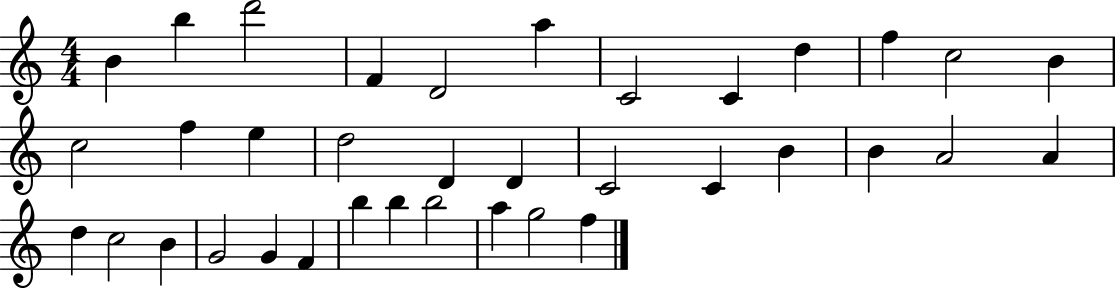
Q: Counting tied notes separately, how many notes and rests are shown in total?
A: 36